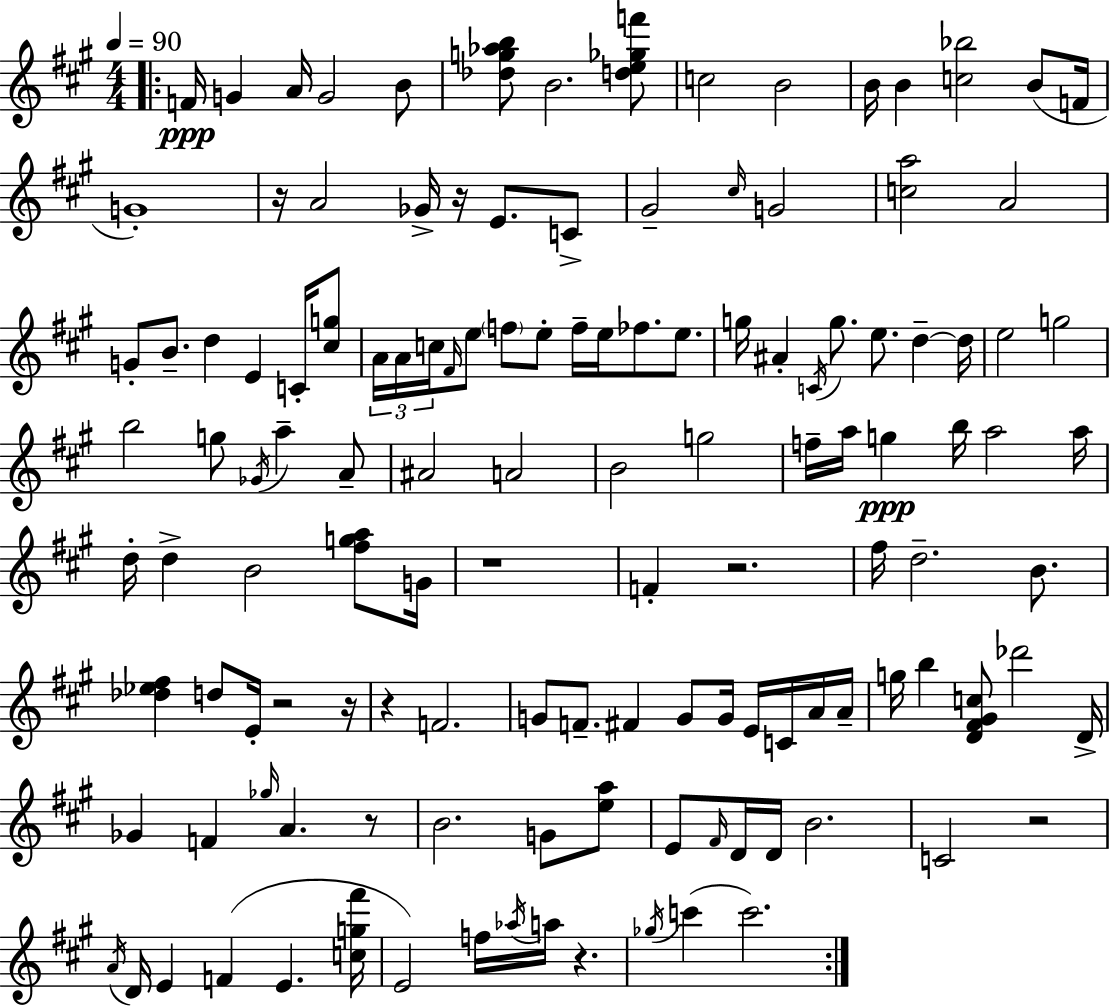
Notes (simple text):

F4/s G4/q A4/s G4/h B4/e [Db5,G5,Ab5,B5]/e B4/h. [D5,E5,Gb5,F6]/e C5/h B4/h B4/s B4/q [C5,Bb5]/h B4/e F4/s G4/w R/s A4/h Gb4/s R/s E4/e. C4/e G#4/h {C#5/s} G4/h [C5,A5]/h A4/h G4/e B4/e. D5/q E4/q C4/s [C#5,G5]/e 3(A4/s A4/s C5/s) {F#4/s} E5/e F5/e E5/e F5/s E5/s Fb5/e. E5/e. G5/s A#4/q {C4/s} G5/e. E5/e. D5/q D5/s E5/h G5/h B5/h G5/e {Gb4/s} A5/q A4/e A#4/h A4/h B4/h G5/h F5/s A5/s G5/q B5/s A5/h A5/s D5/s D5/q B4/h [F#5,G5,A5]/e G4/s R/w F4/q R/h. F#5/s D5/h. B4/e. [Db5,Eb5,F#5]/q D5/e E4/s R/h R/s R/q F4/h. G4/e F4/e. F#4/q G4/e G4/s E4/s C4/s A4/s A4/s G5/s B5/q [D4,F#4,G#4,C5]/e Db6/h D4/s Gb4/q F4/q {Gb5/s} A4/q. R/e B4/h. G4/e [E5,A5]/e E4/e {F#4/s} D4/s D4/s B4/h. C4/h R/h {A4/s} D4/s E4/q F4/q E4/q. [C5,G5,F#6]/s E4/h F5/s {Ab5/s} A5/s R/q. {Gb5/s} C6/q C6/h.